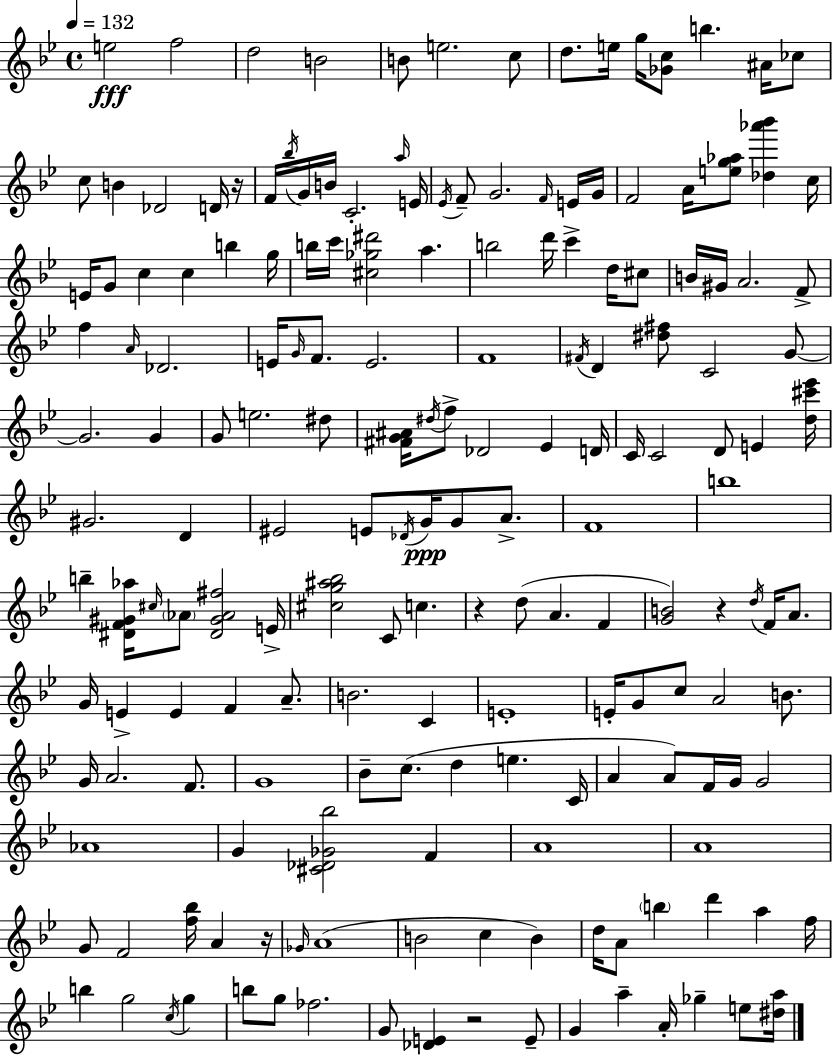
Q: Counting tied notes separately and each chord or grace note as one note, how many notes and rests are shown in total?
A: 179